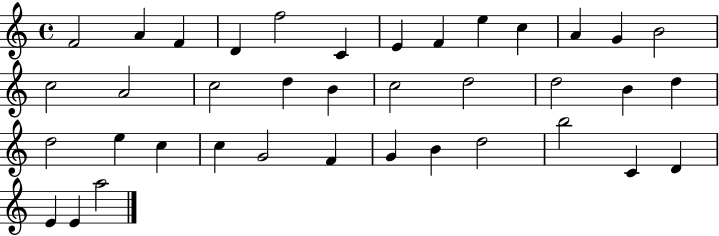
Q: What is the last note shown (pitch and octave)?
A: A5